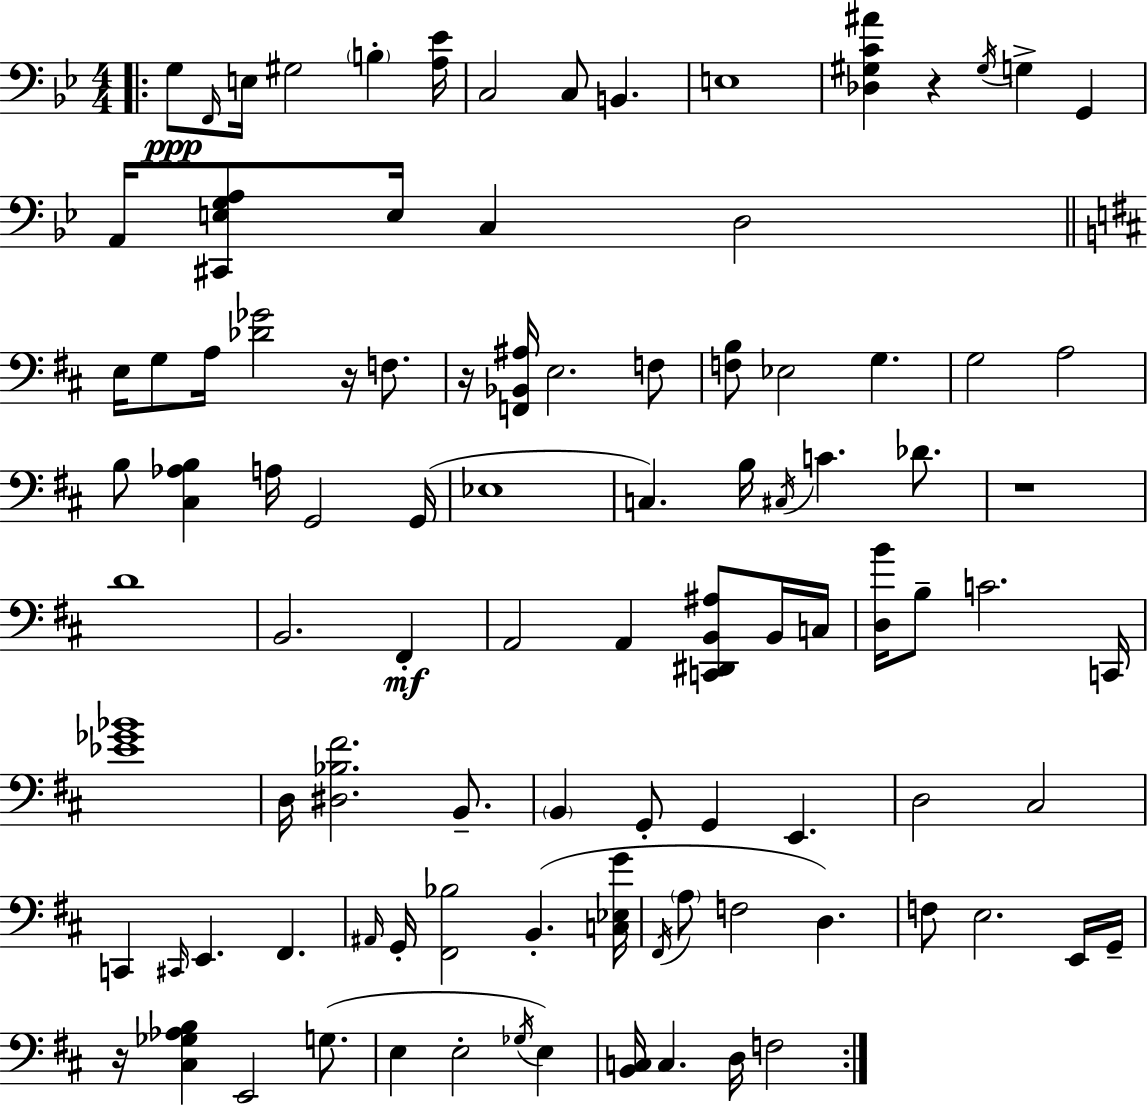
{
  \clef bass
  \numericTimeSignature
  \time 4/4
  \key g \minor
  \repeat volta 2 { \bar ".|:" g8\ppp \grace { f,16 } e16 gis2 \parenthesize b4-. <a ees'>16 | c2 c8 b,4. | e1 | <des gis c' ais'>4 r4 \acciaccatura { gis16 } g4-> g,4 | \break a,16 <cis, e g a>8 e16 c4 d2 | \bar "||" \break \key d \major e16 g8 a16 <des' ges'>2 r16 f8. | r16 <f, bes, ais>16 e2. f8 | <f b>8 ees2 g4. | g2 a2 | \break b8 <cis aes b>4 a16 g,2 g,16( | ees1 | c4.) b16 \acciaccatura { cis16 } c'4. des'8. | r1 | \break d'1 | b,2. fis,4-.\mf | a,2 a,4 <c, dis, b, ais>8 b,16 c16 | <d b'>16 b8-- c'2. c,16 | \break <ees' ges' bes'>1 | d16 <dis bes fis'>2. b,8.-- | \parenthesize b,4 g,8-. g,4 e,4. | d2 cis2 | \break c,4 \grace { cis,16 } e,4. fis,4. | \grace { ais,16 } g,16-. <fis, bes>2 b,4.-.( <c ees g'>16 | \acciaccatura { fis,16 } \parenthesize a8 f2 d4.) | f8 e2. e,16 g,16-- | \break r16 <cis ges aes b>4 e,2 g8.( | e4 e2-. \acciaccatura { ges16 } e4) | <b, c>16 c4. d16 f2 | }
}